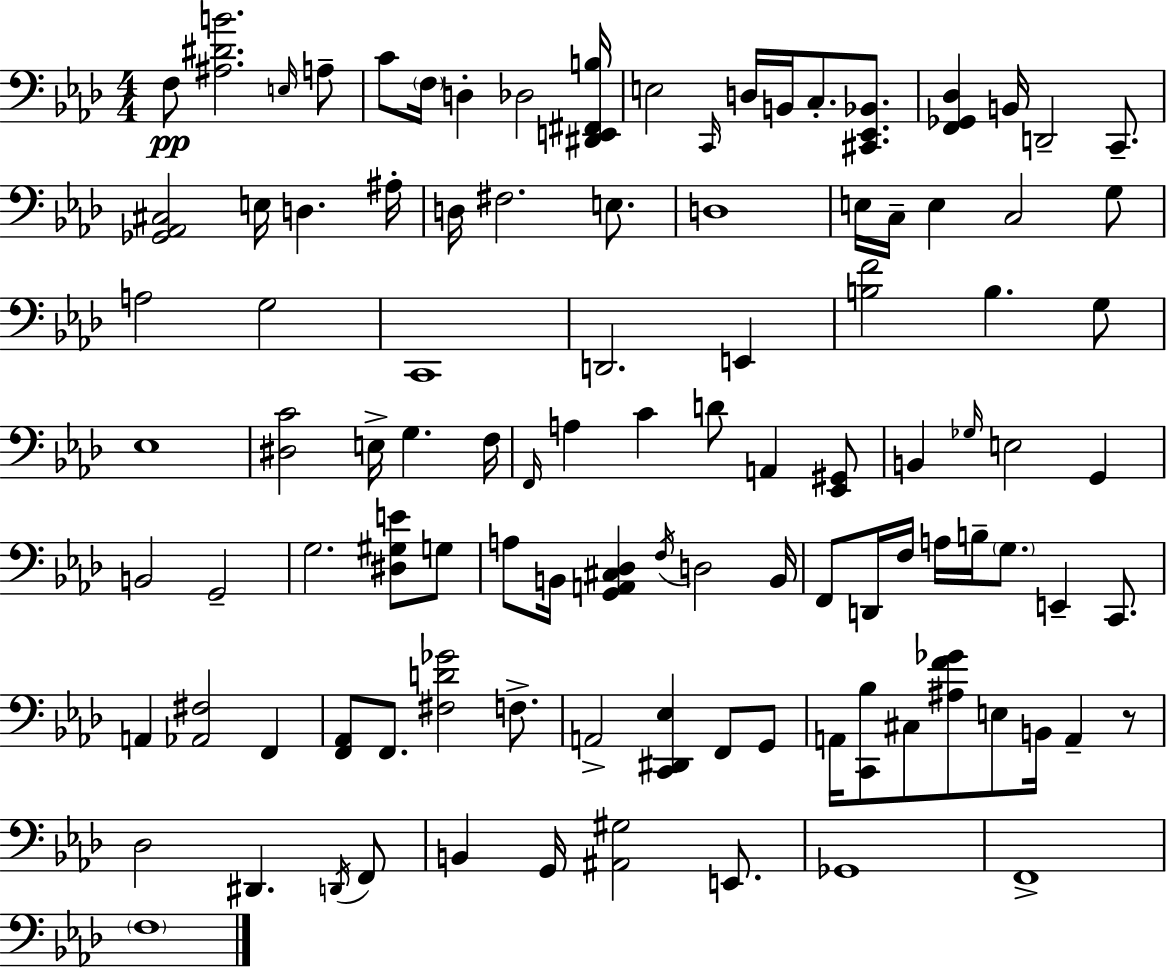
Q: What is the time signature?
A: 4/4